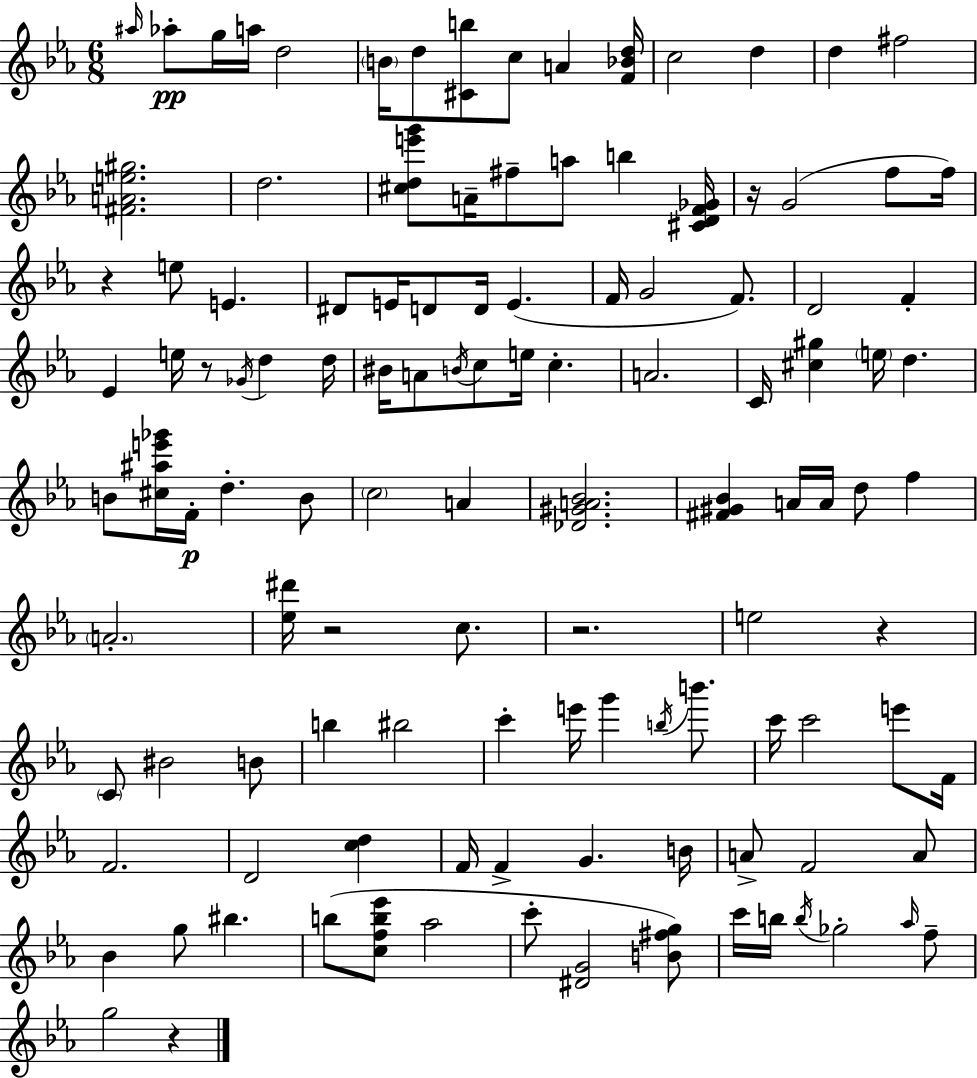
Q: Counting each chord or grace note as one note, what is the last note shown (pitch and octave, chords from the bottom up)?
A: G5